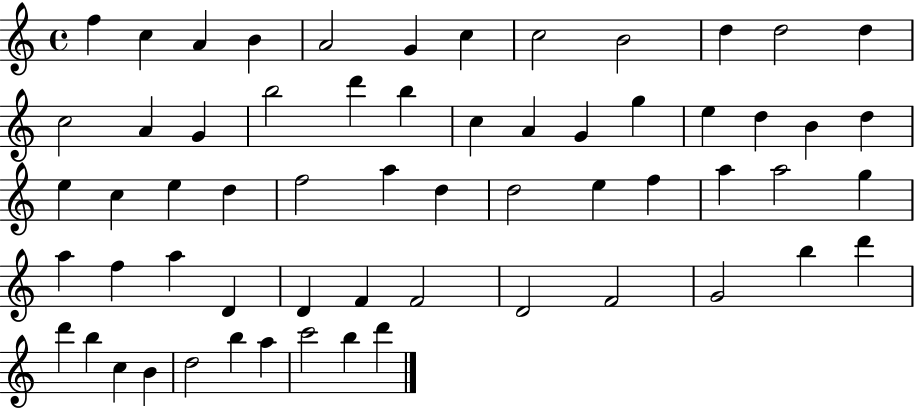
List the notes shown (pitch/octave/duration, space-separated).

F5/q C5/q A4/q B4/q A4/h G4/q C5/q C5/h B4/h D5/q D5/h D5/q C5/h A4/q G4/q B5/h D6/q B5/q C5/q A4/q G4/q G5/q E5/q D5/q B4/q D5/q E5/q C5/q E5/q D5/q F5/h A5/q D5/q D5/h E5/q F5/q A5/q A5/h G5/q A5/q F5/q A5/q D4/q D4/q F4/q F4/h D4/h F4/h G4/h B5/q D6/q D6/q B5/q C5/q B4/q D5/h B5/q A5/q C6/h B5/q D6/q